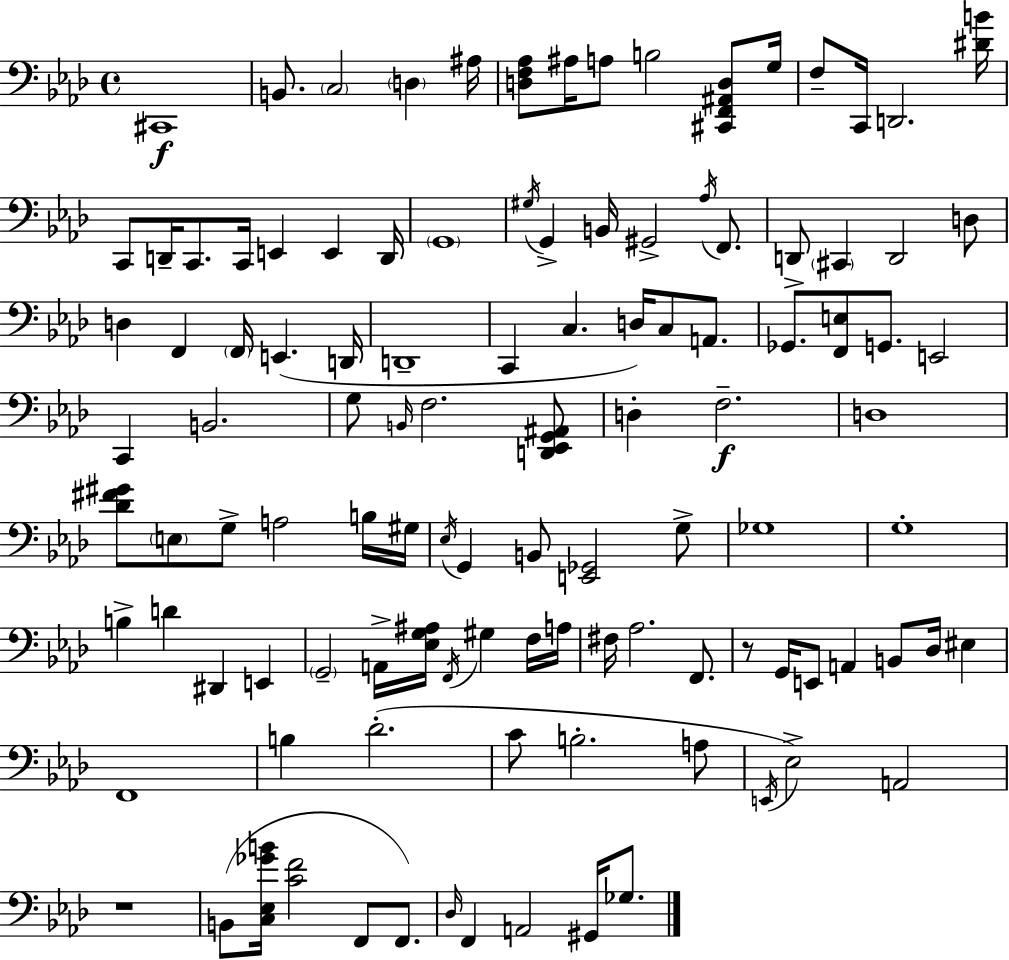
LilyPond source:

{
  \clef bass
  \time 4/4
  \defaultTimeSignature
  \key f \minor
  cis,1\f | b,8. \parenthesize c2 \parenthesize d4 ais16 | <d f aes>8 ais16 a8 b2 <cis, f, ais, d>8 g16 | f8-- c,16 d,2. <dis' b'>16 | \break c,8 d,16-- c,8. c,16 e,4 e,4 d,16 | \parenthesize g,1 | \acciaccatura { gis16 } g,4-> b,16 gis,2-> \acciaccatura { aes16 } f,8. | d,8-> \parenthesize cis,4 d,2 d8 | \break d4 f,4 \parenthesize f,16 e,4.( d,16 | d,1-- | c,4 c4. d16) c8 a,8. | ges,8. <f, e>8 g,8. e,2 | \break c,4 b,2. | g8 \grace { b,16 } f2. <d, ees, g, ais,>8 | d4-. f2.--\f | d1 | \break <des' fis' gis'>8 \parenthesize e8 g8-> a2 b16 gis16 | \acciaccatura { ees16 } g,4 b,8 <e, ges,>2 g8-> | ges1 | g1-. | \break b4-> d'4 dis,4 e,4 | \parenthesize g,2-- a,16-> <ees g ais>16 \acciaccatura { f,16 } gis4 f16 a16 | fis16 aes2. f,8. | r8 g,16 e,8 a,4 b,8 des16 eis4 | \break f,1 | b4 des'2.-.( | c'8 b2.-. a8 | \acciaccatura { e,16 } ees2->) a,2 | \break r1 | b,8( <c ees ges' b'>16 <c' f'>2 f,8 f,8.) | \grace { des16 } f,4 a,2 gis,16 ges8. | \bar "|."
}